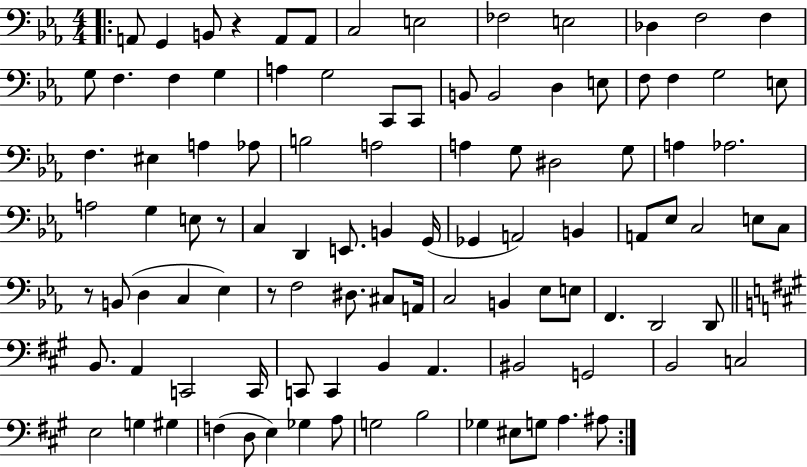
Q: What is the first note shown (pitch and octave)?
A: A2